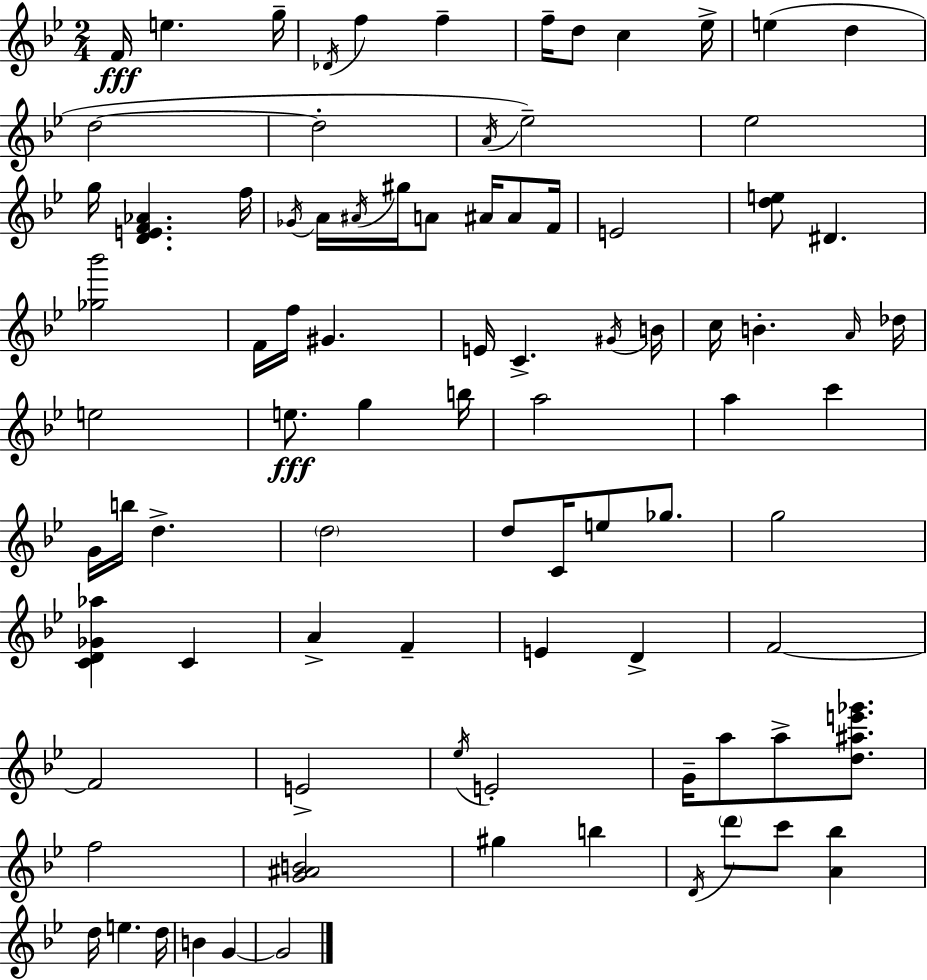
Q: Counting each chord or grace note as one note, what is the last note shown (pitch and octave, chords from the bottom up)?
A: G4